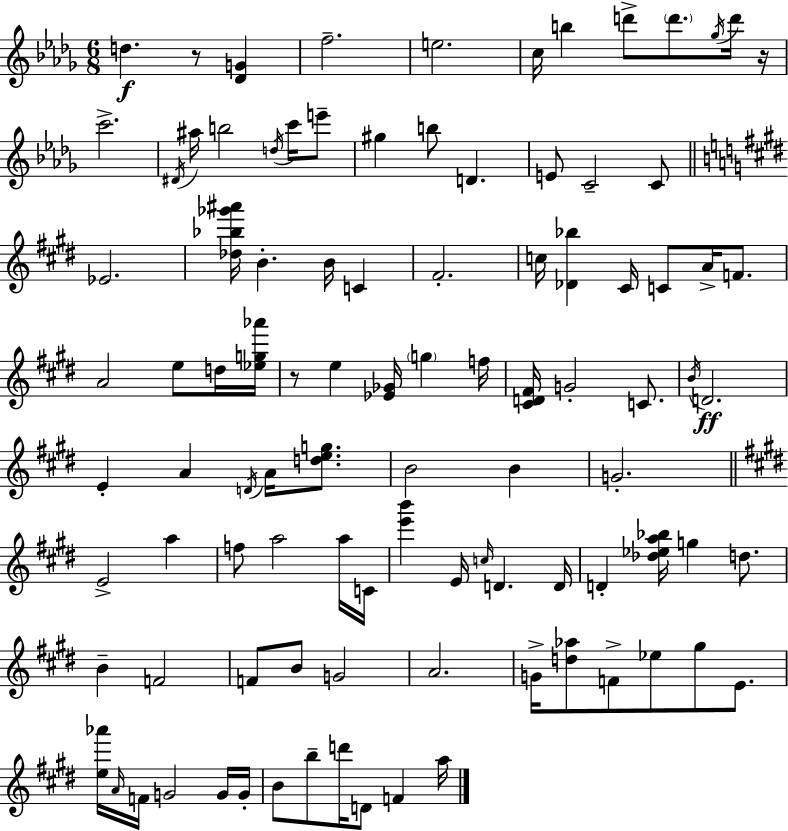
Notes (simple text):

D5/q. R/e [Db4,G4]/q F5/h. E5/h. C5/s B5/q D6/e D6/e. {Gb5/s} D6/s R/s C6/h. {D#4/s} A#5/s B5/h {D5/s} C6/s E6/e G#5/q B5/e D4/q. E4/e C4/h C4/e Eb4/h. [Db5,Bb5,Gb6,A#6]/s B4/q. B4/s C4/q F#4/h. C5/s [Db4,Bb5]/q C#4/s C4/e A4/s F4/e. A4/h E5/e D5/s [Eb5,G5,Ab6]/s R/e E5/q [Eb4,Gb4]/s G5/q F5/s [C#4,D4,F#4]/s G4/h C4/e. {B4/s} D4/h. E4/q A4/q {D4/s} A4/s [D5,E5,G5]/e. B4/h B4/q G4/h. E4/h A5/q F5/e A5/h A5/s C4/s [E6,B6]/q E4/s {C5/s} D4/q. D4/s D4/q [Db5,Eb5,A5,Bb5]/s G5/q D5/e. B4/q F4/h F4/e B4/e G4/h A4/h. G4/s [D5,Ab5]/e F4/e Eb5/e G#5/e E4/e. [E5,Ab6]/s {A4/s} F4/s G4/h G4/s G4/s B4/e B5/e D6/s D4/e F4/q A5/s